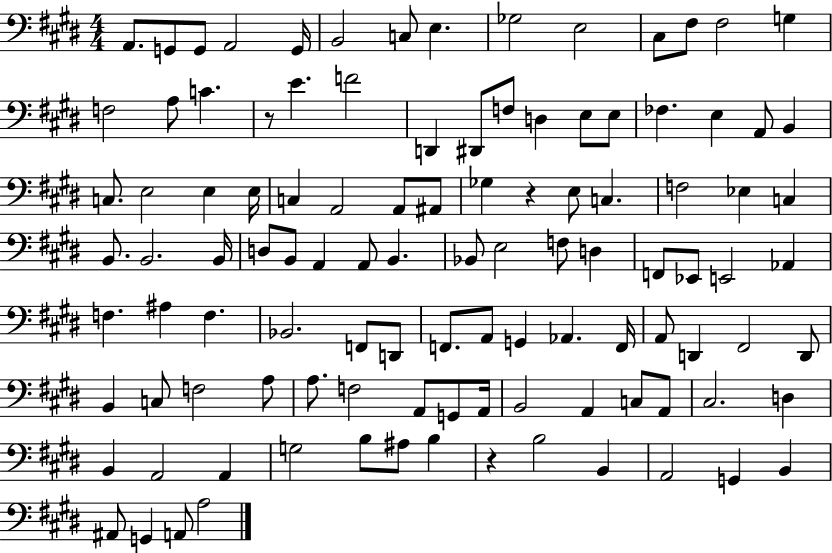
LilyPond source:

{
  \clef bass
  \numericTimeSignature
  \time 4/4
  \key e \major
  a,8. g,8 g,8 a,2 g,16 | b,2 c8 e4. | ges2 e2 | cis8 fis8 fis2 g4 | \break f2 a8 c'4. | r8 e'4. f'2 | d,4 dis,8 f8 d4 e8 e8 | fes4. e4 a,8 b,4 | \break c8. e2 e4 e16 | c4 a,2 a,8 ais,8 | ges4 r4 e8 c4. | f2 ees4 c4 | \break b,8. b,2. b,16 | d8 b,8 a,4 a,8 b,4. | bes,8 e2 f8 d4 | f,8 ees,8 e,2 aes,4 | \break f4. ais4 f4. | bes,2. f,8 d,8 | f,8. a,8 g,4 aes,4. f,16 | a,8 d,4 fis,2 d,8 | \break b,4 c8 f2 a8 | a8. f2 a,8 g,8 a,16 | b,2 a,4 c8 a,8 | cis2. d4 | \break b,4 a,2 a,4 | g2 b8 ais8 b4 | r4 b2 b,4 | a,2 g,4 b,4 | \break ais,8 g,4 a,8 a2 | \bar "|."
}